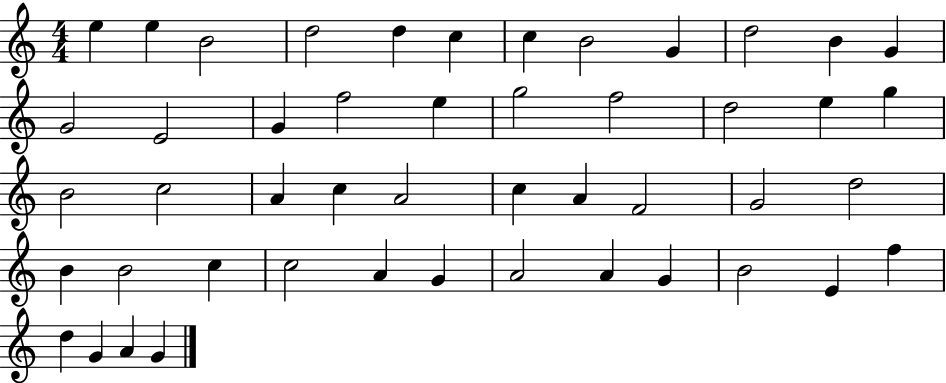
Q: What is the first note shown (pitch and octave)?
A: E5